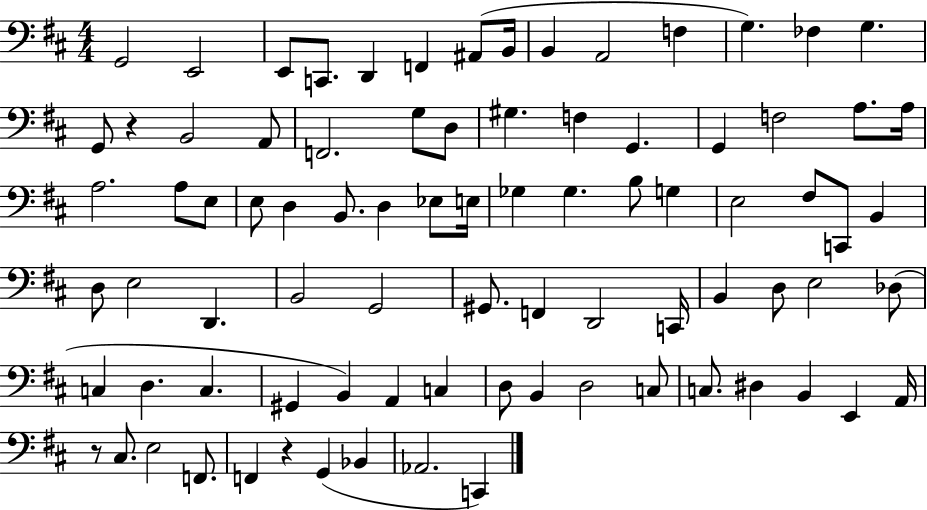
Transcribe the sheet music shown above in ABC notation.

X:1
T:
M:4/4
L:1/8
K:D clef=bass
G,,4 E,,4 | E,, =C,,3/2 D,,2 =F,,2 (^A,, B,,/2 | B,,2 A,,4 =F,2 | G,3) _F,2 G,3 |
G,, z2 B,,4 A,, | =F,,6 G, D, | ^G,3 =F,2 =G,,3 | G,,2 =F,4 A,3/2 A,/2 |
A,6 A, E, | E, D,2 B,,3/2 D,2 _E, =E,/2 | _G,2 _G,3 B, =G,2 | E,4 F, =C,, B,,2 |
D, E,4 D,,3 | B,,4 G,,4 | ^G,,3/2 =F,,2 D,,4 =C,,/2 | B,,2 D, E,4 (_D, |
=C,2 D,3 =C,3 | ^G,,2 B,,2) A,,2 =C,2 | D, B,,2 D,4 =C, | =C,3/2 ^D,2 B,,2 E,,2 A,,/2 |
z C,3/2 E,4 =F,,3/2 | =F,,2 z2 (G,,2 _B,,2 | _A,,6 =C,,2) |]